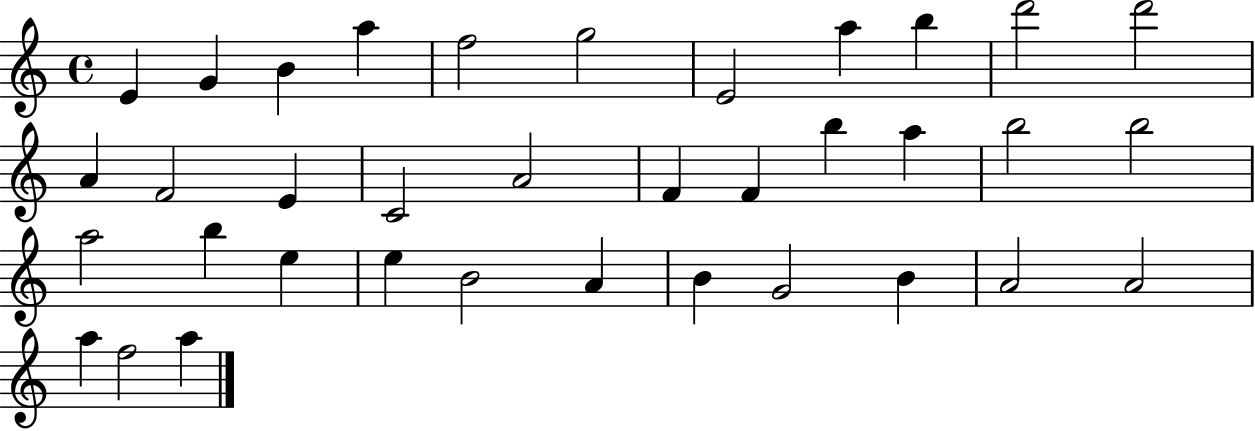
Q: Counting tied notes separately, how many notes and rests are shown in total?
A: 36